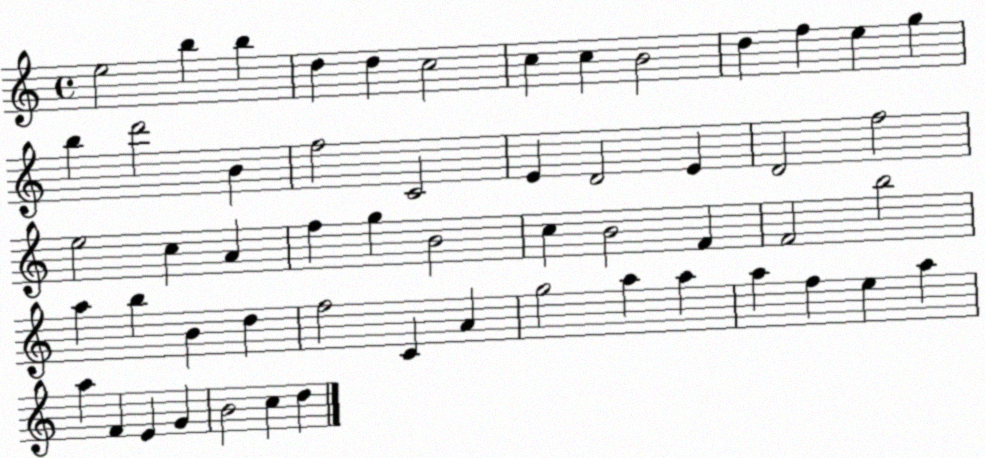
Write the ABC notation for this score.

X:1
T:
M:C
L:1/8
K:C
e4 b2 b2 | d2 d2 c4 | c2 c2 B4 | d2 f2 e2 g2 |
b2 d'4 B2 | f4 C4 | E2 D4 E2 | D4 f4 |
e4 c2 A2 | f2 g2 B4 | c2 B4 F2 | F4 b4 |
a2 b2 B2 d2 | f4 C2 A2 | g4 a2 a2 | a2 f2 e2 a2 |
a2 F2 E2 G2 | B4 c2 d2 |]